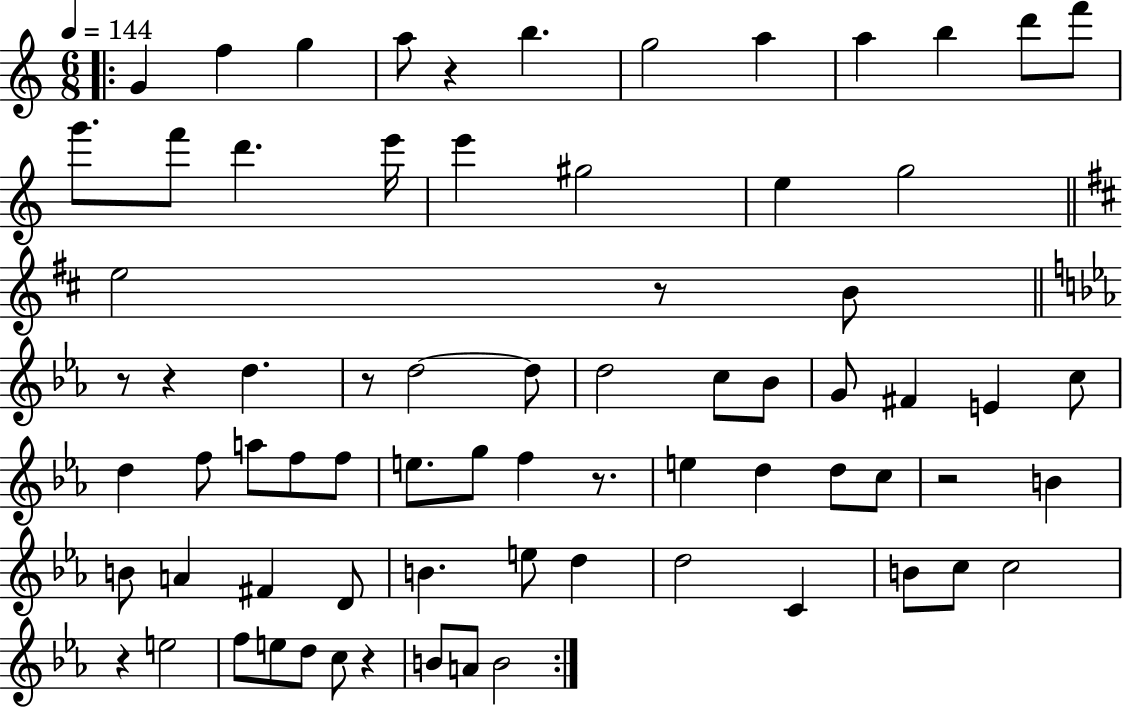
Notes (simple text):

G4/q F5/q G5/q A5/e R/q B5/q. G5/h A5/q A5/q B5/q D6/e F6/e G6/e. F6/e D6/q. E6/s E6/q G#5/h E5/q G5/h E5/h R/e B4/e R/e R/q D5/q. R/e D5/h D5/e D5/h C5/e Bb4/e G4/e F#4/q E4/q C5/e D5/q F5/e A5/e F5/e F5/e E5/e. G5/e F5/q R/e. E5/q D5/q D5/e C5/e R/h B4/q B4/e A4/q F#4/q D4/e B4/q. E5/e D5/q D5/h C4/q B4/e C5/e C5/h R/q E5/h F5/e E5/e D5/e C5/e R/q B4/e A4/e B4/h